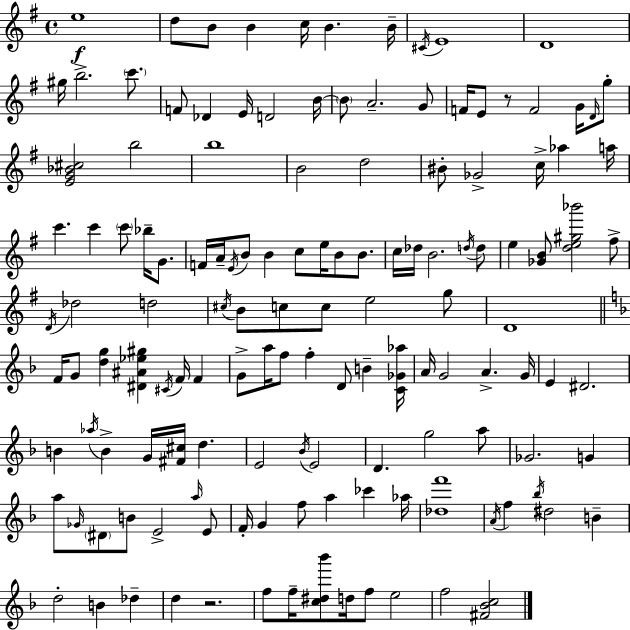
E5/w D5/e B4/e B4/q C5/s B4/q. B4/s {C#4/s} E4/w D4/w G#5/s B5/h. C6/e. F4/e Db4/q E4/s D4/h B4/s B4/e A4/h. G4/e F4/s E4/e R/e F4/h G4/s {D4/s} G5/e [E4,G4,Bb4,C#5]/h B5/h B5/w B4/h D5/h B#4/e Gb4/h C5/s Ab5/q A5/s C6/q. C6/q C6/e Bb5/s G4/e. F4/s A4/s {E4/s} B4/e B4/q C5/e E5/s B4/e B4/e. C5/s Db5/s B4/h. {D5/s} D5/e E5/q [Gb4,B4]/e [D5,E5,G#5,Bb6]/h F#5/e {D4/s} Db5/h D5/h {C#5/s} B4/e C5/e C5/e E5/h G5/e D4/w F4/s G4/e [D5,G5]/q [D#4,A#4,Eb5,G#5]/q {C#4/s} F4/s F4/q G4/e A5/s F5/e F5/q D4/e B4/q [C4,Gb4,Ab5]/s A4/s G4/h A4/q. G4/s E4/q D#4/h. B4/q {Ab5/s} B4/q G4/s [F#4,C#5]/s D5/q. E4/h {Bb4/s} E4/h D4/q. G5/h A5/e Gb4/h. G4/q A5/e {Gb4/s} D#4/e B4/e E4/h {A5/s} E4/e F4/s G4/q F5/e A5/q Cb6/q Ab5/s [Db5,F6]/w {A4/s} F5/q {Bb5/s} D#5/h B4/q D5/h B4/q Db5/q D5/q R/h. F5/e F5/s [C5,D#5,Bb6]/e D5/s F5/e E5/h F5/h [F#4,Bb4,C5]/h